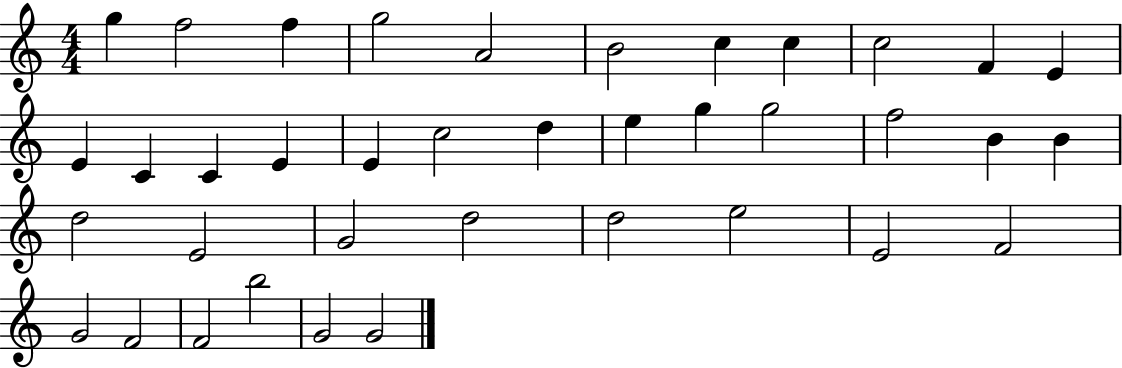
{
  \clef treble
  \numericTimeSignature
  \time 4/4
  \key c \major
  g''4 f''2 f''4 | g''2 a'2 | b'2 c''4 c''4 | c''2 f'4 e'4 | \break e'4 c'4 c'4 e'4 | e'4 c''2 d''4 | e''4 g''4 g''2 | f''2 b'4 b'4 | \break d''2 e'2 | g'2 d''2 | d''2 e''2 | e'2 f'2 | \break g'2 f'2 | f'2 b''2 | g'2 g'2 | \bar "|."
}